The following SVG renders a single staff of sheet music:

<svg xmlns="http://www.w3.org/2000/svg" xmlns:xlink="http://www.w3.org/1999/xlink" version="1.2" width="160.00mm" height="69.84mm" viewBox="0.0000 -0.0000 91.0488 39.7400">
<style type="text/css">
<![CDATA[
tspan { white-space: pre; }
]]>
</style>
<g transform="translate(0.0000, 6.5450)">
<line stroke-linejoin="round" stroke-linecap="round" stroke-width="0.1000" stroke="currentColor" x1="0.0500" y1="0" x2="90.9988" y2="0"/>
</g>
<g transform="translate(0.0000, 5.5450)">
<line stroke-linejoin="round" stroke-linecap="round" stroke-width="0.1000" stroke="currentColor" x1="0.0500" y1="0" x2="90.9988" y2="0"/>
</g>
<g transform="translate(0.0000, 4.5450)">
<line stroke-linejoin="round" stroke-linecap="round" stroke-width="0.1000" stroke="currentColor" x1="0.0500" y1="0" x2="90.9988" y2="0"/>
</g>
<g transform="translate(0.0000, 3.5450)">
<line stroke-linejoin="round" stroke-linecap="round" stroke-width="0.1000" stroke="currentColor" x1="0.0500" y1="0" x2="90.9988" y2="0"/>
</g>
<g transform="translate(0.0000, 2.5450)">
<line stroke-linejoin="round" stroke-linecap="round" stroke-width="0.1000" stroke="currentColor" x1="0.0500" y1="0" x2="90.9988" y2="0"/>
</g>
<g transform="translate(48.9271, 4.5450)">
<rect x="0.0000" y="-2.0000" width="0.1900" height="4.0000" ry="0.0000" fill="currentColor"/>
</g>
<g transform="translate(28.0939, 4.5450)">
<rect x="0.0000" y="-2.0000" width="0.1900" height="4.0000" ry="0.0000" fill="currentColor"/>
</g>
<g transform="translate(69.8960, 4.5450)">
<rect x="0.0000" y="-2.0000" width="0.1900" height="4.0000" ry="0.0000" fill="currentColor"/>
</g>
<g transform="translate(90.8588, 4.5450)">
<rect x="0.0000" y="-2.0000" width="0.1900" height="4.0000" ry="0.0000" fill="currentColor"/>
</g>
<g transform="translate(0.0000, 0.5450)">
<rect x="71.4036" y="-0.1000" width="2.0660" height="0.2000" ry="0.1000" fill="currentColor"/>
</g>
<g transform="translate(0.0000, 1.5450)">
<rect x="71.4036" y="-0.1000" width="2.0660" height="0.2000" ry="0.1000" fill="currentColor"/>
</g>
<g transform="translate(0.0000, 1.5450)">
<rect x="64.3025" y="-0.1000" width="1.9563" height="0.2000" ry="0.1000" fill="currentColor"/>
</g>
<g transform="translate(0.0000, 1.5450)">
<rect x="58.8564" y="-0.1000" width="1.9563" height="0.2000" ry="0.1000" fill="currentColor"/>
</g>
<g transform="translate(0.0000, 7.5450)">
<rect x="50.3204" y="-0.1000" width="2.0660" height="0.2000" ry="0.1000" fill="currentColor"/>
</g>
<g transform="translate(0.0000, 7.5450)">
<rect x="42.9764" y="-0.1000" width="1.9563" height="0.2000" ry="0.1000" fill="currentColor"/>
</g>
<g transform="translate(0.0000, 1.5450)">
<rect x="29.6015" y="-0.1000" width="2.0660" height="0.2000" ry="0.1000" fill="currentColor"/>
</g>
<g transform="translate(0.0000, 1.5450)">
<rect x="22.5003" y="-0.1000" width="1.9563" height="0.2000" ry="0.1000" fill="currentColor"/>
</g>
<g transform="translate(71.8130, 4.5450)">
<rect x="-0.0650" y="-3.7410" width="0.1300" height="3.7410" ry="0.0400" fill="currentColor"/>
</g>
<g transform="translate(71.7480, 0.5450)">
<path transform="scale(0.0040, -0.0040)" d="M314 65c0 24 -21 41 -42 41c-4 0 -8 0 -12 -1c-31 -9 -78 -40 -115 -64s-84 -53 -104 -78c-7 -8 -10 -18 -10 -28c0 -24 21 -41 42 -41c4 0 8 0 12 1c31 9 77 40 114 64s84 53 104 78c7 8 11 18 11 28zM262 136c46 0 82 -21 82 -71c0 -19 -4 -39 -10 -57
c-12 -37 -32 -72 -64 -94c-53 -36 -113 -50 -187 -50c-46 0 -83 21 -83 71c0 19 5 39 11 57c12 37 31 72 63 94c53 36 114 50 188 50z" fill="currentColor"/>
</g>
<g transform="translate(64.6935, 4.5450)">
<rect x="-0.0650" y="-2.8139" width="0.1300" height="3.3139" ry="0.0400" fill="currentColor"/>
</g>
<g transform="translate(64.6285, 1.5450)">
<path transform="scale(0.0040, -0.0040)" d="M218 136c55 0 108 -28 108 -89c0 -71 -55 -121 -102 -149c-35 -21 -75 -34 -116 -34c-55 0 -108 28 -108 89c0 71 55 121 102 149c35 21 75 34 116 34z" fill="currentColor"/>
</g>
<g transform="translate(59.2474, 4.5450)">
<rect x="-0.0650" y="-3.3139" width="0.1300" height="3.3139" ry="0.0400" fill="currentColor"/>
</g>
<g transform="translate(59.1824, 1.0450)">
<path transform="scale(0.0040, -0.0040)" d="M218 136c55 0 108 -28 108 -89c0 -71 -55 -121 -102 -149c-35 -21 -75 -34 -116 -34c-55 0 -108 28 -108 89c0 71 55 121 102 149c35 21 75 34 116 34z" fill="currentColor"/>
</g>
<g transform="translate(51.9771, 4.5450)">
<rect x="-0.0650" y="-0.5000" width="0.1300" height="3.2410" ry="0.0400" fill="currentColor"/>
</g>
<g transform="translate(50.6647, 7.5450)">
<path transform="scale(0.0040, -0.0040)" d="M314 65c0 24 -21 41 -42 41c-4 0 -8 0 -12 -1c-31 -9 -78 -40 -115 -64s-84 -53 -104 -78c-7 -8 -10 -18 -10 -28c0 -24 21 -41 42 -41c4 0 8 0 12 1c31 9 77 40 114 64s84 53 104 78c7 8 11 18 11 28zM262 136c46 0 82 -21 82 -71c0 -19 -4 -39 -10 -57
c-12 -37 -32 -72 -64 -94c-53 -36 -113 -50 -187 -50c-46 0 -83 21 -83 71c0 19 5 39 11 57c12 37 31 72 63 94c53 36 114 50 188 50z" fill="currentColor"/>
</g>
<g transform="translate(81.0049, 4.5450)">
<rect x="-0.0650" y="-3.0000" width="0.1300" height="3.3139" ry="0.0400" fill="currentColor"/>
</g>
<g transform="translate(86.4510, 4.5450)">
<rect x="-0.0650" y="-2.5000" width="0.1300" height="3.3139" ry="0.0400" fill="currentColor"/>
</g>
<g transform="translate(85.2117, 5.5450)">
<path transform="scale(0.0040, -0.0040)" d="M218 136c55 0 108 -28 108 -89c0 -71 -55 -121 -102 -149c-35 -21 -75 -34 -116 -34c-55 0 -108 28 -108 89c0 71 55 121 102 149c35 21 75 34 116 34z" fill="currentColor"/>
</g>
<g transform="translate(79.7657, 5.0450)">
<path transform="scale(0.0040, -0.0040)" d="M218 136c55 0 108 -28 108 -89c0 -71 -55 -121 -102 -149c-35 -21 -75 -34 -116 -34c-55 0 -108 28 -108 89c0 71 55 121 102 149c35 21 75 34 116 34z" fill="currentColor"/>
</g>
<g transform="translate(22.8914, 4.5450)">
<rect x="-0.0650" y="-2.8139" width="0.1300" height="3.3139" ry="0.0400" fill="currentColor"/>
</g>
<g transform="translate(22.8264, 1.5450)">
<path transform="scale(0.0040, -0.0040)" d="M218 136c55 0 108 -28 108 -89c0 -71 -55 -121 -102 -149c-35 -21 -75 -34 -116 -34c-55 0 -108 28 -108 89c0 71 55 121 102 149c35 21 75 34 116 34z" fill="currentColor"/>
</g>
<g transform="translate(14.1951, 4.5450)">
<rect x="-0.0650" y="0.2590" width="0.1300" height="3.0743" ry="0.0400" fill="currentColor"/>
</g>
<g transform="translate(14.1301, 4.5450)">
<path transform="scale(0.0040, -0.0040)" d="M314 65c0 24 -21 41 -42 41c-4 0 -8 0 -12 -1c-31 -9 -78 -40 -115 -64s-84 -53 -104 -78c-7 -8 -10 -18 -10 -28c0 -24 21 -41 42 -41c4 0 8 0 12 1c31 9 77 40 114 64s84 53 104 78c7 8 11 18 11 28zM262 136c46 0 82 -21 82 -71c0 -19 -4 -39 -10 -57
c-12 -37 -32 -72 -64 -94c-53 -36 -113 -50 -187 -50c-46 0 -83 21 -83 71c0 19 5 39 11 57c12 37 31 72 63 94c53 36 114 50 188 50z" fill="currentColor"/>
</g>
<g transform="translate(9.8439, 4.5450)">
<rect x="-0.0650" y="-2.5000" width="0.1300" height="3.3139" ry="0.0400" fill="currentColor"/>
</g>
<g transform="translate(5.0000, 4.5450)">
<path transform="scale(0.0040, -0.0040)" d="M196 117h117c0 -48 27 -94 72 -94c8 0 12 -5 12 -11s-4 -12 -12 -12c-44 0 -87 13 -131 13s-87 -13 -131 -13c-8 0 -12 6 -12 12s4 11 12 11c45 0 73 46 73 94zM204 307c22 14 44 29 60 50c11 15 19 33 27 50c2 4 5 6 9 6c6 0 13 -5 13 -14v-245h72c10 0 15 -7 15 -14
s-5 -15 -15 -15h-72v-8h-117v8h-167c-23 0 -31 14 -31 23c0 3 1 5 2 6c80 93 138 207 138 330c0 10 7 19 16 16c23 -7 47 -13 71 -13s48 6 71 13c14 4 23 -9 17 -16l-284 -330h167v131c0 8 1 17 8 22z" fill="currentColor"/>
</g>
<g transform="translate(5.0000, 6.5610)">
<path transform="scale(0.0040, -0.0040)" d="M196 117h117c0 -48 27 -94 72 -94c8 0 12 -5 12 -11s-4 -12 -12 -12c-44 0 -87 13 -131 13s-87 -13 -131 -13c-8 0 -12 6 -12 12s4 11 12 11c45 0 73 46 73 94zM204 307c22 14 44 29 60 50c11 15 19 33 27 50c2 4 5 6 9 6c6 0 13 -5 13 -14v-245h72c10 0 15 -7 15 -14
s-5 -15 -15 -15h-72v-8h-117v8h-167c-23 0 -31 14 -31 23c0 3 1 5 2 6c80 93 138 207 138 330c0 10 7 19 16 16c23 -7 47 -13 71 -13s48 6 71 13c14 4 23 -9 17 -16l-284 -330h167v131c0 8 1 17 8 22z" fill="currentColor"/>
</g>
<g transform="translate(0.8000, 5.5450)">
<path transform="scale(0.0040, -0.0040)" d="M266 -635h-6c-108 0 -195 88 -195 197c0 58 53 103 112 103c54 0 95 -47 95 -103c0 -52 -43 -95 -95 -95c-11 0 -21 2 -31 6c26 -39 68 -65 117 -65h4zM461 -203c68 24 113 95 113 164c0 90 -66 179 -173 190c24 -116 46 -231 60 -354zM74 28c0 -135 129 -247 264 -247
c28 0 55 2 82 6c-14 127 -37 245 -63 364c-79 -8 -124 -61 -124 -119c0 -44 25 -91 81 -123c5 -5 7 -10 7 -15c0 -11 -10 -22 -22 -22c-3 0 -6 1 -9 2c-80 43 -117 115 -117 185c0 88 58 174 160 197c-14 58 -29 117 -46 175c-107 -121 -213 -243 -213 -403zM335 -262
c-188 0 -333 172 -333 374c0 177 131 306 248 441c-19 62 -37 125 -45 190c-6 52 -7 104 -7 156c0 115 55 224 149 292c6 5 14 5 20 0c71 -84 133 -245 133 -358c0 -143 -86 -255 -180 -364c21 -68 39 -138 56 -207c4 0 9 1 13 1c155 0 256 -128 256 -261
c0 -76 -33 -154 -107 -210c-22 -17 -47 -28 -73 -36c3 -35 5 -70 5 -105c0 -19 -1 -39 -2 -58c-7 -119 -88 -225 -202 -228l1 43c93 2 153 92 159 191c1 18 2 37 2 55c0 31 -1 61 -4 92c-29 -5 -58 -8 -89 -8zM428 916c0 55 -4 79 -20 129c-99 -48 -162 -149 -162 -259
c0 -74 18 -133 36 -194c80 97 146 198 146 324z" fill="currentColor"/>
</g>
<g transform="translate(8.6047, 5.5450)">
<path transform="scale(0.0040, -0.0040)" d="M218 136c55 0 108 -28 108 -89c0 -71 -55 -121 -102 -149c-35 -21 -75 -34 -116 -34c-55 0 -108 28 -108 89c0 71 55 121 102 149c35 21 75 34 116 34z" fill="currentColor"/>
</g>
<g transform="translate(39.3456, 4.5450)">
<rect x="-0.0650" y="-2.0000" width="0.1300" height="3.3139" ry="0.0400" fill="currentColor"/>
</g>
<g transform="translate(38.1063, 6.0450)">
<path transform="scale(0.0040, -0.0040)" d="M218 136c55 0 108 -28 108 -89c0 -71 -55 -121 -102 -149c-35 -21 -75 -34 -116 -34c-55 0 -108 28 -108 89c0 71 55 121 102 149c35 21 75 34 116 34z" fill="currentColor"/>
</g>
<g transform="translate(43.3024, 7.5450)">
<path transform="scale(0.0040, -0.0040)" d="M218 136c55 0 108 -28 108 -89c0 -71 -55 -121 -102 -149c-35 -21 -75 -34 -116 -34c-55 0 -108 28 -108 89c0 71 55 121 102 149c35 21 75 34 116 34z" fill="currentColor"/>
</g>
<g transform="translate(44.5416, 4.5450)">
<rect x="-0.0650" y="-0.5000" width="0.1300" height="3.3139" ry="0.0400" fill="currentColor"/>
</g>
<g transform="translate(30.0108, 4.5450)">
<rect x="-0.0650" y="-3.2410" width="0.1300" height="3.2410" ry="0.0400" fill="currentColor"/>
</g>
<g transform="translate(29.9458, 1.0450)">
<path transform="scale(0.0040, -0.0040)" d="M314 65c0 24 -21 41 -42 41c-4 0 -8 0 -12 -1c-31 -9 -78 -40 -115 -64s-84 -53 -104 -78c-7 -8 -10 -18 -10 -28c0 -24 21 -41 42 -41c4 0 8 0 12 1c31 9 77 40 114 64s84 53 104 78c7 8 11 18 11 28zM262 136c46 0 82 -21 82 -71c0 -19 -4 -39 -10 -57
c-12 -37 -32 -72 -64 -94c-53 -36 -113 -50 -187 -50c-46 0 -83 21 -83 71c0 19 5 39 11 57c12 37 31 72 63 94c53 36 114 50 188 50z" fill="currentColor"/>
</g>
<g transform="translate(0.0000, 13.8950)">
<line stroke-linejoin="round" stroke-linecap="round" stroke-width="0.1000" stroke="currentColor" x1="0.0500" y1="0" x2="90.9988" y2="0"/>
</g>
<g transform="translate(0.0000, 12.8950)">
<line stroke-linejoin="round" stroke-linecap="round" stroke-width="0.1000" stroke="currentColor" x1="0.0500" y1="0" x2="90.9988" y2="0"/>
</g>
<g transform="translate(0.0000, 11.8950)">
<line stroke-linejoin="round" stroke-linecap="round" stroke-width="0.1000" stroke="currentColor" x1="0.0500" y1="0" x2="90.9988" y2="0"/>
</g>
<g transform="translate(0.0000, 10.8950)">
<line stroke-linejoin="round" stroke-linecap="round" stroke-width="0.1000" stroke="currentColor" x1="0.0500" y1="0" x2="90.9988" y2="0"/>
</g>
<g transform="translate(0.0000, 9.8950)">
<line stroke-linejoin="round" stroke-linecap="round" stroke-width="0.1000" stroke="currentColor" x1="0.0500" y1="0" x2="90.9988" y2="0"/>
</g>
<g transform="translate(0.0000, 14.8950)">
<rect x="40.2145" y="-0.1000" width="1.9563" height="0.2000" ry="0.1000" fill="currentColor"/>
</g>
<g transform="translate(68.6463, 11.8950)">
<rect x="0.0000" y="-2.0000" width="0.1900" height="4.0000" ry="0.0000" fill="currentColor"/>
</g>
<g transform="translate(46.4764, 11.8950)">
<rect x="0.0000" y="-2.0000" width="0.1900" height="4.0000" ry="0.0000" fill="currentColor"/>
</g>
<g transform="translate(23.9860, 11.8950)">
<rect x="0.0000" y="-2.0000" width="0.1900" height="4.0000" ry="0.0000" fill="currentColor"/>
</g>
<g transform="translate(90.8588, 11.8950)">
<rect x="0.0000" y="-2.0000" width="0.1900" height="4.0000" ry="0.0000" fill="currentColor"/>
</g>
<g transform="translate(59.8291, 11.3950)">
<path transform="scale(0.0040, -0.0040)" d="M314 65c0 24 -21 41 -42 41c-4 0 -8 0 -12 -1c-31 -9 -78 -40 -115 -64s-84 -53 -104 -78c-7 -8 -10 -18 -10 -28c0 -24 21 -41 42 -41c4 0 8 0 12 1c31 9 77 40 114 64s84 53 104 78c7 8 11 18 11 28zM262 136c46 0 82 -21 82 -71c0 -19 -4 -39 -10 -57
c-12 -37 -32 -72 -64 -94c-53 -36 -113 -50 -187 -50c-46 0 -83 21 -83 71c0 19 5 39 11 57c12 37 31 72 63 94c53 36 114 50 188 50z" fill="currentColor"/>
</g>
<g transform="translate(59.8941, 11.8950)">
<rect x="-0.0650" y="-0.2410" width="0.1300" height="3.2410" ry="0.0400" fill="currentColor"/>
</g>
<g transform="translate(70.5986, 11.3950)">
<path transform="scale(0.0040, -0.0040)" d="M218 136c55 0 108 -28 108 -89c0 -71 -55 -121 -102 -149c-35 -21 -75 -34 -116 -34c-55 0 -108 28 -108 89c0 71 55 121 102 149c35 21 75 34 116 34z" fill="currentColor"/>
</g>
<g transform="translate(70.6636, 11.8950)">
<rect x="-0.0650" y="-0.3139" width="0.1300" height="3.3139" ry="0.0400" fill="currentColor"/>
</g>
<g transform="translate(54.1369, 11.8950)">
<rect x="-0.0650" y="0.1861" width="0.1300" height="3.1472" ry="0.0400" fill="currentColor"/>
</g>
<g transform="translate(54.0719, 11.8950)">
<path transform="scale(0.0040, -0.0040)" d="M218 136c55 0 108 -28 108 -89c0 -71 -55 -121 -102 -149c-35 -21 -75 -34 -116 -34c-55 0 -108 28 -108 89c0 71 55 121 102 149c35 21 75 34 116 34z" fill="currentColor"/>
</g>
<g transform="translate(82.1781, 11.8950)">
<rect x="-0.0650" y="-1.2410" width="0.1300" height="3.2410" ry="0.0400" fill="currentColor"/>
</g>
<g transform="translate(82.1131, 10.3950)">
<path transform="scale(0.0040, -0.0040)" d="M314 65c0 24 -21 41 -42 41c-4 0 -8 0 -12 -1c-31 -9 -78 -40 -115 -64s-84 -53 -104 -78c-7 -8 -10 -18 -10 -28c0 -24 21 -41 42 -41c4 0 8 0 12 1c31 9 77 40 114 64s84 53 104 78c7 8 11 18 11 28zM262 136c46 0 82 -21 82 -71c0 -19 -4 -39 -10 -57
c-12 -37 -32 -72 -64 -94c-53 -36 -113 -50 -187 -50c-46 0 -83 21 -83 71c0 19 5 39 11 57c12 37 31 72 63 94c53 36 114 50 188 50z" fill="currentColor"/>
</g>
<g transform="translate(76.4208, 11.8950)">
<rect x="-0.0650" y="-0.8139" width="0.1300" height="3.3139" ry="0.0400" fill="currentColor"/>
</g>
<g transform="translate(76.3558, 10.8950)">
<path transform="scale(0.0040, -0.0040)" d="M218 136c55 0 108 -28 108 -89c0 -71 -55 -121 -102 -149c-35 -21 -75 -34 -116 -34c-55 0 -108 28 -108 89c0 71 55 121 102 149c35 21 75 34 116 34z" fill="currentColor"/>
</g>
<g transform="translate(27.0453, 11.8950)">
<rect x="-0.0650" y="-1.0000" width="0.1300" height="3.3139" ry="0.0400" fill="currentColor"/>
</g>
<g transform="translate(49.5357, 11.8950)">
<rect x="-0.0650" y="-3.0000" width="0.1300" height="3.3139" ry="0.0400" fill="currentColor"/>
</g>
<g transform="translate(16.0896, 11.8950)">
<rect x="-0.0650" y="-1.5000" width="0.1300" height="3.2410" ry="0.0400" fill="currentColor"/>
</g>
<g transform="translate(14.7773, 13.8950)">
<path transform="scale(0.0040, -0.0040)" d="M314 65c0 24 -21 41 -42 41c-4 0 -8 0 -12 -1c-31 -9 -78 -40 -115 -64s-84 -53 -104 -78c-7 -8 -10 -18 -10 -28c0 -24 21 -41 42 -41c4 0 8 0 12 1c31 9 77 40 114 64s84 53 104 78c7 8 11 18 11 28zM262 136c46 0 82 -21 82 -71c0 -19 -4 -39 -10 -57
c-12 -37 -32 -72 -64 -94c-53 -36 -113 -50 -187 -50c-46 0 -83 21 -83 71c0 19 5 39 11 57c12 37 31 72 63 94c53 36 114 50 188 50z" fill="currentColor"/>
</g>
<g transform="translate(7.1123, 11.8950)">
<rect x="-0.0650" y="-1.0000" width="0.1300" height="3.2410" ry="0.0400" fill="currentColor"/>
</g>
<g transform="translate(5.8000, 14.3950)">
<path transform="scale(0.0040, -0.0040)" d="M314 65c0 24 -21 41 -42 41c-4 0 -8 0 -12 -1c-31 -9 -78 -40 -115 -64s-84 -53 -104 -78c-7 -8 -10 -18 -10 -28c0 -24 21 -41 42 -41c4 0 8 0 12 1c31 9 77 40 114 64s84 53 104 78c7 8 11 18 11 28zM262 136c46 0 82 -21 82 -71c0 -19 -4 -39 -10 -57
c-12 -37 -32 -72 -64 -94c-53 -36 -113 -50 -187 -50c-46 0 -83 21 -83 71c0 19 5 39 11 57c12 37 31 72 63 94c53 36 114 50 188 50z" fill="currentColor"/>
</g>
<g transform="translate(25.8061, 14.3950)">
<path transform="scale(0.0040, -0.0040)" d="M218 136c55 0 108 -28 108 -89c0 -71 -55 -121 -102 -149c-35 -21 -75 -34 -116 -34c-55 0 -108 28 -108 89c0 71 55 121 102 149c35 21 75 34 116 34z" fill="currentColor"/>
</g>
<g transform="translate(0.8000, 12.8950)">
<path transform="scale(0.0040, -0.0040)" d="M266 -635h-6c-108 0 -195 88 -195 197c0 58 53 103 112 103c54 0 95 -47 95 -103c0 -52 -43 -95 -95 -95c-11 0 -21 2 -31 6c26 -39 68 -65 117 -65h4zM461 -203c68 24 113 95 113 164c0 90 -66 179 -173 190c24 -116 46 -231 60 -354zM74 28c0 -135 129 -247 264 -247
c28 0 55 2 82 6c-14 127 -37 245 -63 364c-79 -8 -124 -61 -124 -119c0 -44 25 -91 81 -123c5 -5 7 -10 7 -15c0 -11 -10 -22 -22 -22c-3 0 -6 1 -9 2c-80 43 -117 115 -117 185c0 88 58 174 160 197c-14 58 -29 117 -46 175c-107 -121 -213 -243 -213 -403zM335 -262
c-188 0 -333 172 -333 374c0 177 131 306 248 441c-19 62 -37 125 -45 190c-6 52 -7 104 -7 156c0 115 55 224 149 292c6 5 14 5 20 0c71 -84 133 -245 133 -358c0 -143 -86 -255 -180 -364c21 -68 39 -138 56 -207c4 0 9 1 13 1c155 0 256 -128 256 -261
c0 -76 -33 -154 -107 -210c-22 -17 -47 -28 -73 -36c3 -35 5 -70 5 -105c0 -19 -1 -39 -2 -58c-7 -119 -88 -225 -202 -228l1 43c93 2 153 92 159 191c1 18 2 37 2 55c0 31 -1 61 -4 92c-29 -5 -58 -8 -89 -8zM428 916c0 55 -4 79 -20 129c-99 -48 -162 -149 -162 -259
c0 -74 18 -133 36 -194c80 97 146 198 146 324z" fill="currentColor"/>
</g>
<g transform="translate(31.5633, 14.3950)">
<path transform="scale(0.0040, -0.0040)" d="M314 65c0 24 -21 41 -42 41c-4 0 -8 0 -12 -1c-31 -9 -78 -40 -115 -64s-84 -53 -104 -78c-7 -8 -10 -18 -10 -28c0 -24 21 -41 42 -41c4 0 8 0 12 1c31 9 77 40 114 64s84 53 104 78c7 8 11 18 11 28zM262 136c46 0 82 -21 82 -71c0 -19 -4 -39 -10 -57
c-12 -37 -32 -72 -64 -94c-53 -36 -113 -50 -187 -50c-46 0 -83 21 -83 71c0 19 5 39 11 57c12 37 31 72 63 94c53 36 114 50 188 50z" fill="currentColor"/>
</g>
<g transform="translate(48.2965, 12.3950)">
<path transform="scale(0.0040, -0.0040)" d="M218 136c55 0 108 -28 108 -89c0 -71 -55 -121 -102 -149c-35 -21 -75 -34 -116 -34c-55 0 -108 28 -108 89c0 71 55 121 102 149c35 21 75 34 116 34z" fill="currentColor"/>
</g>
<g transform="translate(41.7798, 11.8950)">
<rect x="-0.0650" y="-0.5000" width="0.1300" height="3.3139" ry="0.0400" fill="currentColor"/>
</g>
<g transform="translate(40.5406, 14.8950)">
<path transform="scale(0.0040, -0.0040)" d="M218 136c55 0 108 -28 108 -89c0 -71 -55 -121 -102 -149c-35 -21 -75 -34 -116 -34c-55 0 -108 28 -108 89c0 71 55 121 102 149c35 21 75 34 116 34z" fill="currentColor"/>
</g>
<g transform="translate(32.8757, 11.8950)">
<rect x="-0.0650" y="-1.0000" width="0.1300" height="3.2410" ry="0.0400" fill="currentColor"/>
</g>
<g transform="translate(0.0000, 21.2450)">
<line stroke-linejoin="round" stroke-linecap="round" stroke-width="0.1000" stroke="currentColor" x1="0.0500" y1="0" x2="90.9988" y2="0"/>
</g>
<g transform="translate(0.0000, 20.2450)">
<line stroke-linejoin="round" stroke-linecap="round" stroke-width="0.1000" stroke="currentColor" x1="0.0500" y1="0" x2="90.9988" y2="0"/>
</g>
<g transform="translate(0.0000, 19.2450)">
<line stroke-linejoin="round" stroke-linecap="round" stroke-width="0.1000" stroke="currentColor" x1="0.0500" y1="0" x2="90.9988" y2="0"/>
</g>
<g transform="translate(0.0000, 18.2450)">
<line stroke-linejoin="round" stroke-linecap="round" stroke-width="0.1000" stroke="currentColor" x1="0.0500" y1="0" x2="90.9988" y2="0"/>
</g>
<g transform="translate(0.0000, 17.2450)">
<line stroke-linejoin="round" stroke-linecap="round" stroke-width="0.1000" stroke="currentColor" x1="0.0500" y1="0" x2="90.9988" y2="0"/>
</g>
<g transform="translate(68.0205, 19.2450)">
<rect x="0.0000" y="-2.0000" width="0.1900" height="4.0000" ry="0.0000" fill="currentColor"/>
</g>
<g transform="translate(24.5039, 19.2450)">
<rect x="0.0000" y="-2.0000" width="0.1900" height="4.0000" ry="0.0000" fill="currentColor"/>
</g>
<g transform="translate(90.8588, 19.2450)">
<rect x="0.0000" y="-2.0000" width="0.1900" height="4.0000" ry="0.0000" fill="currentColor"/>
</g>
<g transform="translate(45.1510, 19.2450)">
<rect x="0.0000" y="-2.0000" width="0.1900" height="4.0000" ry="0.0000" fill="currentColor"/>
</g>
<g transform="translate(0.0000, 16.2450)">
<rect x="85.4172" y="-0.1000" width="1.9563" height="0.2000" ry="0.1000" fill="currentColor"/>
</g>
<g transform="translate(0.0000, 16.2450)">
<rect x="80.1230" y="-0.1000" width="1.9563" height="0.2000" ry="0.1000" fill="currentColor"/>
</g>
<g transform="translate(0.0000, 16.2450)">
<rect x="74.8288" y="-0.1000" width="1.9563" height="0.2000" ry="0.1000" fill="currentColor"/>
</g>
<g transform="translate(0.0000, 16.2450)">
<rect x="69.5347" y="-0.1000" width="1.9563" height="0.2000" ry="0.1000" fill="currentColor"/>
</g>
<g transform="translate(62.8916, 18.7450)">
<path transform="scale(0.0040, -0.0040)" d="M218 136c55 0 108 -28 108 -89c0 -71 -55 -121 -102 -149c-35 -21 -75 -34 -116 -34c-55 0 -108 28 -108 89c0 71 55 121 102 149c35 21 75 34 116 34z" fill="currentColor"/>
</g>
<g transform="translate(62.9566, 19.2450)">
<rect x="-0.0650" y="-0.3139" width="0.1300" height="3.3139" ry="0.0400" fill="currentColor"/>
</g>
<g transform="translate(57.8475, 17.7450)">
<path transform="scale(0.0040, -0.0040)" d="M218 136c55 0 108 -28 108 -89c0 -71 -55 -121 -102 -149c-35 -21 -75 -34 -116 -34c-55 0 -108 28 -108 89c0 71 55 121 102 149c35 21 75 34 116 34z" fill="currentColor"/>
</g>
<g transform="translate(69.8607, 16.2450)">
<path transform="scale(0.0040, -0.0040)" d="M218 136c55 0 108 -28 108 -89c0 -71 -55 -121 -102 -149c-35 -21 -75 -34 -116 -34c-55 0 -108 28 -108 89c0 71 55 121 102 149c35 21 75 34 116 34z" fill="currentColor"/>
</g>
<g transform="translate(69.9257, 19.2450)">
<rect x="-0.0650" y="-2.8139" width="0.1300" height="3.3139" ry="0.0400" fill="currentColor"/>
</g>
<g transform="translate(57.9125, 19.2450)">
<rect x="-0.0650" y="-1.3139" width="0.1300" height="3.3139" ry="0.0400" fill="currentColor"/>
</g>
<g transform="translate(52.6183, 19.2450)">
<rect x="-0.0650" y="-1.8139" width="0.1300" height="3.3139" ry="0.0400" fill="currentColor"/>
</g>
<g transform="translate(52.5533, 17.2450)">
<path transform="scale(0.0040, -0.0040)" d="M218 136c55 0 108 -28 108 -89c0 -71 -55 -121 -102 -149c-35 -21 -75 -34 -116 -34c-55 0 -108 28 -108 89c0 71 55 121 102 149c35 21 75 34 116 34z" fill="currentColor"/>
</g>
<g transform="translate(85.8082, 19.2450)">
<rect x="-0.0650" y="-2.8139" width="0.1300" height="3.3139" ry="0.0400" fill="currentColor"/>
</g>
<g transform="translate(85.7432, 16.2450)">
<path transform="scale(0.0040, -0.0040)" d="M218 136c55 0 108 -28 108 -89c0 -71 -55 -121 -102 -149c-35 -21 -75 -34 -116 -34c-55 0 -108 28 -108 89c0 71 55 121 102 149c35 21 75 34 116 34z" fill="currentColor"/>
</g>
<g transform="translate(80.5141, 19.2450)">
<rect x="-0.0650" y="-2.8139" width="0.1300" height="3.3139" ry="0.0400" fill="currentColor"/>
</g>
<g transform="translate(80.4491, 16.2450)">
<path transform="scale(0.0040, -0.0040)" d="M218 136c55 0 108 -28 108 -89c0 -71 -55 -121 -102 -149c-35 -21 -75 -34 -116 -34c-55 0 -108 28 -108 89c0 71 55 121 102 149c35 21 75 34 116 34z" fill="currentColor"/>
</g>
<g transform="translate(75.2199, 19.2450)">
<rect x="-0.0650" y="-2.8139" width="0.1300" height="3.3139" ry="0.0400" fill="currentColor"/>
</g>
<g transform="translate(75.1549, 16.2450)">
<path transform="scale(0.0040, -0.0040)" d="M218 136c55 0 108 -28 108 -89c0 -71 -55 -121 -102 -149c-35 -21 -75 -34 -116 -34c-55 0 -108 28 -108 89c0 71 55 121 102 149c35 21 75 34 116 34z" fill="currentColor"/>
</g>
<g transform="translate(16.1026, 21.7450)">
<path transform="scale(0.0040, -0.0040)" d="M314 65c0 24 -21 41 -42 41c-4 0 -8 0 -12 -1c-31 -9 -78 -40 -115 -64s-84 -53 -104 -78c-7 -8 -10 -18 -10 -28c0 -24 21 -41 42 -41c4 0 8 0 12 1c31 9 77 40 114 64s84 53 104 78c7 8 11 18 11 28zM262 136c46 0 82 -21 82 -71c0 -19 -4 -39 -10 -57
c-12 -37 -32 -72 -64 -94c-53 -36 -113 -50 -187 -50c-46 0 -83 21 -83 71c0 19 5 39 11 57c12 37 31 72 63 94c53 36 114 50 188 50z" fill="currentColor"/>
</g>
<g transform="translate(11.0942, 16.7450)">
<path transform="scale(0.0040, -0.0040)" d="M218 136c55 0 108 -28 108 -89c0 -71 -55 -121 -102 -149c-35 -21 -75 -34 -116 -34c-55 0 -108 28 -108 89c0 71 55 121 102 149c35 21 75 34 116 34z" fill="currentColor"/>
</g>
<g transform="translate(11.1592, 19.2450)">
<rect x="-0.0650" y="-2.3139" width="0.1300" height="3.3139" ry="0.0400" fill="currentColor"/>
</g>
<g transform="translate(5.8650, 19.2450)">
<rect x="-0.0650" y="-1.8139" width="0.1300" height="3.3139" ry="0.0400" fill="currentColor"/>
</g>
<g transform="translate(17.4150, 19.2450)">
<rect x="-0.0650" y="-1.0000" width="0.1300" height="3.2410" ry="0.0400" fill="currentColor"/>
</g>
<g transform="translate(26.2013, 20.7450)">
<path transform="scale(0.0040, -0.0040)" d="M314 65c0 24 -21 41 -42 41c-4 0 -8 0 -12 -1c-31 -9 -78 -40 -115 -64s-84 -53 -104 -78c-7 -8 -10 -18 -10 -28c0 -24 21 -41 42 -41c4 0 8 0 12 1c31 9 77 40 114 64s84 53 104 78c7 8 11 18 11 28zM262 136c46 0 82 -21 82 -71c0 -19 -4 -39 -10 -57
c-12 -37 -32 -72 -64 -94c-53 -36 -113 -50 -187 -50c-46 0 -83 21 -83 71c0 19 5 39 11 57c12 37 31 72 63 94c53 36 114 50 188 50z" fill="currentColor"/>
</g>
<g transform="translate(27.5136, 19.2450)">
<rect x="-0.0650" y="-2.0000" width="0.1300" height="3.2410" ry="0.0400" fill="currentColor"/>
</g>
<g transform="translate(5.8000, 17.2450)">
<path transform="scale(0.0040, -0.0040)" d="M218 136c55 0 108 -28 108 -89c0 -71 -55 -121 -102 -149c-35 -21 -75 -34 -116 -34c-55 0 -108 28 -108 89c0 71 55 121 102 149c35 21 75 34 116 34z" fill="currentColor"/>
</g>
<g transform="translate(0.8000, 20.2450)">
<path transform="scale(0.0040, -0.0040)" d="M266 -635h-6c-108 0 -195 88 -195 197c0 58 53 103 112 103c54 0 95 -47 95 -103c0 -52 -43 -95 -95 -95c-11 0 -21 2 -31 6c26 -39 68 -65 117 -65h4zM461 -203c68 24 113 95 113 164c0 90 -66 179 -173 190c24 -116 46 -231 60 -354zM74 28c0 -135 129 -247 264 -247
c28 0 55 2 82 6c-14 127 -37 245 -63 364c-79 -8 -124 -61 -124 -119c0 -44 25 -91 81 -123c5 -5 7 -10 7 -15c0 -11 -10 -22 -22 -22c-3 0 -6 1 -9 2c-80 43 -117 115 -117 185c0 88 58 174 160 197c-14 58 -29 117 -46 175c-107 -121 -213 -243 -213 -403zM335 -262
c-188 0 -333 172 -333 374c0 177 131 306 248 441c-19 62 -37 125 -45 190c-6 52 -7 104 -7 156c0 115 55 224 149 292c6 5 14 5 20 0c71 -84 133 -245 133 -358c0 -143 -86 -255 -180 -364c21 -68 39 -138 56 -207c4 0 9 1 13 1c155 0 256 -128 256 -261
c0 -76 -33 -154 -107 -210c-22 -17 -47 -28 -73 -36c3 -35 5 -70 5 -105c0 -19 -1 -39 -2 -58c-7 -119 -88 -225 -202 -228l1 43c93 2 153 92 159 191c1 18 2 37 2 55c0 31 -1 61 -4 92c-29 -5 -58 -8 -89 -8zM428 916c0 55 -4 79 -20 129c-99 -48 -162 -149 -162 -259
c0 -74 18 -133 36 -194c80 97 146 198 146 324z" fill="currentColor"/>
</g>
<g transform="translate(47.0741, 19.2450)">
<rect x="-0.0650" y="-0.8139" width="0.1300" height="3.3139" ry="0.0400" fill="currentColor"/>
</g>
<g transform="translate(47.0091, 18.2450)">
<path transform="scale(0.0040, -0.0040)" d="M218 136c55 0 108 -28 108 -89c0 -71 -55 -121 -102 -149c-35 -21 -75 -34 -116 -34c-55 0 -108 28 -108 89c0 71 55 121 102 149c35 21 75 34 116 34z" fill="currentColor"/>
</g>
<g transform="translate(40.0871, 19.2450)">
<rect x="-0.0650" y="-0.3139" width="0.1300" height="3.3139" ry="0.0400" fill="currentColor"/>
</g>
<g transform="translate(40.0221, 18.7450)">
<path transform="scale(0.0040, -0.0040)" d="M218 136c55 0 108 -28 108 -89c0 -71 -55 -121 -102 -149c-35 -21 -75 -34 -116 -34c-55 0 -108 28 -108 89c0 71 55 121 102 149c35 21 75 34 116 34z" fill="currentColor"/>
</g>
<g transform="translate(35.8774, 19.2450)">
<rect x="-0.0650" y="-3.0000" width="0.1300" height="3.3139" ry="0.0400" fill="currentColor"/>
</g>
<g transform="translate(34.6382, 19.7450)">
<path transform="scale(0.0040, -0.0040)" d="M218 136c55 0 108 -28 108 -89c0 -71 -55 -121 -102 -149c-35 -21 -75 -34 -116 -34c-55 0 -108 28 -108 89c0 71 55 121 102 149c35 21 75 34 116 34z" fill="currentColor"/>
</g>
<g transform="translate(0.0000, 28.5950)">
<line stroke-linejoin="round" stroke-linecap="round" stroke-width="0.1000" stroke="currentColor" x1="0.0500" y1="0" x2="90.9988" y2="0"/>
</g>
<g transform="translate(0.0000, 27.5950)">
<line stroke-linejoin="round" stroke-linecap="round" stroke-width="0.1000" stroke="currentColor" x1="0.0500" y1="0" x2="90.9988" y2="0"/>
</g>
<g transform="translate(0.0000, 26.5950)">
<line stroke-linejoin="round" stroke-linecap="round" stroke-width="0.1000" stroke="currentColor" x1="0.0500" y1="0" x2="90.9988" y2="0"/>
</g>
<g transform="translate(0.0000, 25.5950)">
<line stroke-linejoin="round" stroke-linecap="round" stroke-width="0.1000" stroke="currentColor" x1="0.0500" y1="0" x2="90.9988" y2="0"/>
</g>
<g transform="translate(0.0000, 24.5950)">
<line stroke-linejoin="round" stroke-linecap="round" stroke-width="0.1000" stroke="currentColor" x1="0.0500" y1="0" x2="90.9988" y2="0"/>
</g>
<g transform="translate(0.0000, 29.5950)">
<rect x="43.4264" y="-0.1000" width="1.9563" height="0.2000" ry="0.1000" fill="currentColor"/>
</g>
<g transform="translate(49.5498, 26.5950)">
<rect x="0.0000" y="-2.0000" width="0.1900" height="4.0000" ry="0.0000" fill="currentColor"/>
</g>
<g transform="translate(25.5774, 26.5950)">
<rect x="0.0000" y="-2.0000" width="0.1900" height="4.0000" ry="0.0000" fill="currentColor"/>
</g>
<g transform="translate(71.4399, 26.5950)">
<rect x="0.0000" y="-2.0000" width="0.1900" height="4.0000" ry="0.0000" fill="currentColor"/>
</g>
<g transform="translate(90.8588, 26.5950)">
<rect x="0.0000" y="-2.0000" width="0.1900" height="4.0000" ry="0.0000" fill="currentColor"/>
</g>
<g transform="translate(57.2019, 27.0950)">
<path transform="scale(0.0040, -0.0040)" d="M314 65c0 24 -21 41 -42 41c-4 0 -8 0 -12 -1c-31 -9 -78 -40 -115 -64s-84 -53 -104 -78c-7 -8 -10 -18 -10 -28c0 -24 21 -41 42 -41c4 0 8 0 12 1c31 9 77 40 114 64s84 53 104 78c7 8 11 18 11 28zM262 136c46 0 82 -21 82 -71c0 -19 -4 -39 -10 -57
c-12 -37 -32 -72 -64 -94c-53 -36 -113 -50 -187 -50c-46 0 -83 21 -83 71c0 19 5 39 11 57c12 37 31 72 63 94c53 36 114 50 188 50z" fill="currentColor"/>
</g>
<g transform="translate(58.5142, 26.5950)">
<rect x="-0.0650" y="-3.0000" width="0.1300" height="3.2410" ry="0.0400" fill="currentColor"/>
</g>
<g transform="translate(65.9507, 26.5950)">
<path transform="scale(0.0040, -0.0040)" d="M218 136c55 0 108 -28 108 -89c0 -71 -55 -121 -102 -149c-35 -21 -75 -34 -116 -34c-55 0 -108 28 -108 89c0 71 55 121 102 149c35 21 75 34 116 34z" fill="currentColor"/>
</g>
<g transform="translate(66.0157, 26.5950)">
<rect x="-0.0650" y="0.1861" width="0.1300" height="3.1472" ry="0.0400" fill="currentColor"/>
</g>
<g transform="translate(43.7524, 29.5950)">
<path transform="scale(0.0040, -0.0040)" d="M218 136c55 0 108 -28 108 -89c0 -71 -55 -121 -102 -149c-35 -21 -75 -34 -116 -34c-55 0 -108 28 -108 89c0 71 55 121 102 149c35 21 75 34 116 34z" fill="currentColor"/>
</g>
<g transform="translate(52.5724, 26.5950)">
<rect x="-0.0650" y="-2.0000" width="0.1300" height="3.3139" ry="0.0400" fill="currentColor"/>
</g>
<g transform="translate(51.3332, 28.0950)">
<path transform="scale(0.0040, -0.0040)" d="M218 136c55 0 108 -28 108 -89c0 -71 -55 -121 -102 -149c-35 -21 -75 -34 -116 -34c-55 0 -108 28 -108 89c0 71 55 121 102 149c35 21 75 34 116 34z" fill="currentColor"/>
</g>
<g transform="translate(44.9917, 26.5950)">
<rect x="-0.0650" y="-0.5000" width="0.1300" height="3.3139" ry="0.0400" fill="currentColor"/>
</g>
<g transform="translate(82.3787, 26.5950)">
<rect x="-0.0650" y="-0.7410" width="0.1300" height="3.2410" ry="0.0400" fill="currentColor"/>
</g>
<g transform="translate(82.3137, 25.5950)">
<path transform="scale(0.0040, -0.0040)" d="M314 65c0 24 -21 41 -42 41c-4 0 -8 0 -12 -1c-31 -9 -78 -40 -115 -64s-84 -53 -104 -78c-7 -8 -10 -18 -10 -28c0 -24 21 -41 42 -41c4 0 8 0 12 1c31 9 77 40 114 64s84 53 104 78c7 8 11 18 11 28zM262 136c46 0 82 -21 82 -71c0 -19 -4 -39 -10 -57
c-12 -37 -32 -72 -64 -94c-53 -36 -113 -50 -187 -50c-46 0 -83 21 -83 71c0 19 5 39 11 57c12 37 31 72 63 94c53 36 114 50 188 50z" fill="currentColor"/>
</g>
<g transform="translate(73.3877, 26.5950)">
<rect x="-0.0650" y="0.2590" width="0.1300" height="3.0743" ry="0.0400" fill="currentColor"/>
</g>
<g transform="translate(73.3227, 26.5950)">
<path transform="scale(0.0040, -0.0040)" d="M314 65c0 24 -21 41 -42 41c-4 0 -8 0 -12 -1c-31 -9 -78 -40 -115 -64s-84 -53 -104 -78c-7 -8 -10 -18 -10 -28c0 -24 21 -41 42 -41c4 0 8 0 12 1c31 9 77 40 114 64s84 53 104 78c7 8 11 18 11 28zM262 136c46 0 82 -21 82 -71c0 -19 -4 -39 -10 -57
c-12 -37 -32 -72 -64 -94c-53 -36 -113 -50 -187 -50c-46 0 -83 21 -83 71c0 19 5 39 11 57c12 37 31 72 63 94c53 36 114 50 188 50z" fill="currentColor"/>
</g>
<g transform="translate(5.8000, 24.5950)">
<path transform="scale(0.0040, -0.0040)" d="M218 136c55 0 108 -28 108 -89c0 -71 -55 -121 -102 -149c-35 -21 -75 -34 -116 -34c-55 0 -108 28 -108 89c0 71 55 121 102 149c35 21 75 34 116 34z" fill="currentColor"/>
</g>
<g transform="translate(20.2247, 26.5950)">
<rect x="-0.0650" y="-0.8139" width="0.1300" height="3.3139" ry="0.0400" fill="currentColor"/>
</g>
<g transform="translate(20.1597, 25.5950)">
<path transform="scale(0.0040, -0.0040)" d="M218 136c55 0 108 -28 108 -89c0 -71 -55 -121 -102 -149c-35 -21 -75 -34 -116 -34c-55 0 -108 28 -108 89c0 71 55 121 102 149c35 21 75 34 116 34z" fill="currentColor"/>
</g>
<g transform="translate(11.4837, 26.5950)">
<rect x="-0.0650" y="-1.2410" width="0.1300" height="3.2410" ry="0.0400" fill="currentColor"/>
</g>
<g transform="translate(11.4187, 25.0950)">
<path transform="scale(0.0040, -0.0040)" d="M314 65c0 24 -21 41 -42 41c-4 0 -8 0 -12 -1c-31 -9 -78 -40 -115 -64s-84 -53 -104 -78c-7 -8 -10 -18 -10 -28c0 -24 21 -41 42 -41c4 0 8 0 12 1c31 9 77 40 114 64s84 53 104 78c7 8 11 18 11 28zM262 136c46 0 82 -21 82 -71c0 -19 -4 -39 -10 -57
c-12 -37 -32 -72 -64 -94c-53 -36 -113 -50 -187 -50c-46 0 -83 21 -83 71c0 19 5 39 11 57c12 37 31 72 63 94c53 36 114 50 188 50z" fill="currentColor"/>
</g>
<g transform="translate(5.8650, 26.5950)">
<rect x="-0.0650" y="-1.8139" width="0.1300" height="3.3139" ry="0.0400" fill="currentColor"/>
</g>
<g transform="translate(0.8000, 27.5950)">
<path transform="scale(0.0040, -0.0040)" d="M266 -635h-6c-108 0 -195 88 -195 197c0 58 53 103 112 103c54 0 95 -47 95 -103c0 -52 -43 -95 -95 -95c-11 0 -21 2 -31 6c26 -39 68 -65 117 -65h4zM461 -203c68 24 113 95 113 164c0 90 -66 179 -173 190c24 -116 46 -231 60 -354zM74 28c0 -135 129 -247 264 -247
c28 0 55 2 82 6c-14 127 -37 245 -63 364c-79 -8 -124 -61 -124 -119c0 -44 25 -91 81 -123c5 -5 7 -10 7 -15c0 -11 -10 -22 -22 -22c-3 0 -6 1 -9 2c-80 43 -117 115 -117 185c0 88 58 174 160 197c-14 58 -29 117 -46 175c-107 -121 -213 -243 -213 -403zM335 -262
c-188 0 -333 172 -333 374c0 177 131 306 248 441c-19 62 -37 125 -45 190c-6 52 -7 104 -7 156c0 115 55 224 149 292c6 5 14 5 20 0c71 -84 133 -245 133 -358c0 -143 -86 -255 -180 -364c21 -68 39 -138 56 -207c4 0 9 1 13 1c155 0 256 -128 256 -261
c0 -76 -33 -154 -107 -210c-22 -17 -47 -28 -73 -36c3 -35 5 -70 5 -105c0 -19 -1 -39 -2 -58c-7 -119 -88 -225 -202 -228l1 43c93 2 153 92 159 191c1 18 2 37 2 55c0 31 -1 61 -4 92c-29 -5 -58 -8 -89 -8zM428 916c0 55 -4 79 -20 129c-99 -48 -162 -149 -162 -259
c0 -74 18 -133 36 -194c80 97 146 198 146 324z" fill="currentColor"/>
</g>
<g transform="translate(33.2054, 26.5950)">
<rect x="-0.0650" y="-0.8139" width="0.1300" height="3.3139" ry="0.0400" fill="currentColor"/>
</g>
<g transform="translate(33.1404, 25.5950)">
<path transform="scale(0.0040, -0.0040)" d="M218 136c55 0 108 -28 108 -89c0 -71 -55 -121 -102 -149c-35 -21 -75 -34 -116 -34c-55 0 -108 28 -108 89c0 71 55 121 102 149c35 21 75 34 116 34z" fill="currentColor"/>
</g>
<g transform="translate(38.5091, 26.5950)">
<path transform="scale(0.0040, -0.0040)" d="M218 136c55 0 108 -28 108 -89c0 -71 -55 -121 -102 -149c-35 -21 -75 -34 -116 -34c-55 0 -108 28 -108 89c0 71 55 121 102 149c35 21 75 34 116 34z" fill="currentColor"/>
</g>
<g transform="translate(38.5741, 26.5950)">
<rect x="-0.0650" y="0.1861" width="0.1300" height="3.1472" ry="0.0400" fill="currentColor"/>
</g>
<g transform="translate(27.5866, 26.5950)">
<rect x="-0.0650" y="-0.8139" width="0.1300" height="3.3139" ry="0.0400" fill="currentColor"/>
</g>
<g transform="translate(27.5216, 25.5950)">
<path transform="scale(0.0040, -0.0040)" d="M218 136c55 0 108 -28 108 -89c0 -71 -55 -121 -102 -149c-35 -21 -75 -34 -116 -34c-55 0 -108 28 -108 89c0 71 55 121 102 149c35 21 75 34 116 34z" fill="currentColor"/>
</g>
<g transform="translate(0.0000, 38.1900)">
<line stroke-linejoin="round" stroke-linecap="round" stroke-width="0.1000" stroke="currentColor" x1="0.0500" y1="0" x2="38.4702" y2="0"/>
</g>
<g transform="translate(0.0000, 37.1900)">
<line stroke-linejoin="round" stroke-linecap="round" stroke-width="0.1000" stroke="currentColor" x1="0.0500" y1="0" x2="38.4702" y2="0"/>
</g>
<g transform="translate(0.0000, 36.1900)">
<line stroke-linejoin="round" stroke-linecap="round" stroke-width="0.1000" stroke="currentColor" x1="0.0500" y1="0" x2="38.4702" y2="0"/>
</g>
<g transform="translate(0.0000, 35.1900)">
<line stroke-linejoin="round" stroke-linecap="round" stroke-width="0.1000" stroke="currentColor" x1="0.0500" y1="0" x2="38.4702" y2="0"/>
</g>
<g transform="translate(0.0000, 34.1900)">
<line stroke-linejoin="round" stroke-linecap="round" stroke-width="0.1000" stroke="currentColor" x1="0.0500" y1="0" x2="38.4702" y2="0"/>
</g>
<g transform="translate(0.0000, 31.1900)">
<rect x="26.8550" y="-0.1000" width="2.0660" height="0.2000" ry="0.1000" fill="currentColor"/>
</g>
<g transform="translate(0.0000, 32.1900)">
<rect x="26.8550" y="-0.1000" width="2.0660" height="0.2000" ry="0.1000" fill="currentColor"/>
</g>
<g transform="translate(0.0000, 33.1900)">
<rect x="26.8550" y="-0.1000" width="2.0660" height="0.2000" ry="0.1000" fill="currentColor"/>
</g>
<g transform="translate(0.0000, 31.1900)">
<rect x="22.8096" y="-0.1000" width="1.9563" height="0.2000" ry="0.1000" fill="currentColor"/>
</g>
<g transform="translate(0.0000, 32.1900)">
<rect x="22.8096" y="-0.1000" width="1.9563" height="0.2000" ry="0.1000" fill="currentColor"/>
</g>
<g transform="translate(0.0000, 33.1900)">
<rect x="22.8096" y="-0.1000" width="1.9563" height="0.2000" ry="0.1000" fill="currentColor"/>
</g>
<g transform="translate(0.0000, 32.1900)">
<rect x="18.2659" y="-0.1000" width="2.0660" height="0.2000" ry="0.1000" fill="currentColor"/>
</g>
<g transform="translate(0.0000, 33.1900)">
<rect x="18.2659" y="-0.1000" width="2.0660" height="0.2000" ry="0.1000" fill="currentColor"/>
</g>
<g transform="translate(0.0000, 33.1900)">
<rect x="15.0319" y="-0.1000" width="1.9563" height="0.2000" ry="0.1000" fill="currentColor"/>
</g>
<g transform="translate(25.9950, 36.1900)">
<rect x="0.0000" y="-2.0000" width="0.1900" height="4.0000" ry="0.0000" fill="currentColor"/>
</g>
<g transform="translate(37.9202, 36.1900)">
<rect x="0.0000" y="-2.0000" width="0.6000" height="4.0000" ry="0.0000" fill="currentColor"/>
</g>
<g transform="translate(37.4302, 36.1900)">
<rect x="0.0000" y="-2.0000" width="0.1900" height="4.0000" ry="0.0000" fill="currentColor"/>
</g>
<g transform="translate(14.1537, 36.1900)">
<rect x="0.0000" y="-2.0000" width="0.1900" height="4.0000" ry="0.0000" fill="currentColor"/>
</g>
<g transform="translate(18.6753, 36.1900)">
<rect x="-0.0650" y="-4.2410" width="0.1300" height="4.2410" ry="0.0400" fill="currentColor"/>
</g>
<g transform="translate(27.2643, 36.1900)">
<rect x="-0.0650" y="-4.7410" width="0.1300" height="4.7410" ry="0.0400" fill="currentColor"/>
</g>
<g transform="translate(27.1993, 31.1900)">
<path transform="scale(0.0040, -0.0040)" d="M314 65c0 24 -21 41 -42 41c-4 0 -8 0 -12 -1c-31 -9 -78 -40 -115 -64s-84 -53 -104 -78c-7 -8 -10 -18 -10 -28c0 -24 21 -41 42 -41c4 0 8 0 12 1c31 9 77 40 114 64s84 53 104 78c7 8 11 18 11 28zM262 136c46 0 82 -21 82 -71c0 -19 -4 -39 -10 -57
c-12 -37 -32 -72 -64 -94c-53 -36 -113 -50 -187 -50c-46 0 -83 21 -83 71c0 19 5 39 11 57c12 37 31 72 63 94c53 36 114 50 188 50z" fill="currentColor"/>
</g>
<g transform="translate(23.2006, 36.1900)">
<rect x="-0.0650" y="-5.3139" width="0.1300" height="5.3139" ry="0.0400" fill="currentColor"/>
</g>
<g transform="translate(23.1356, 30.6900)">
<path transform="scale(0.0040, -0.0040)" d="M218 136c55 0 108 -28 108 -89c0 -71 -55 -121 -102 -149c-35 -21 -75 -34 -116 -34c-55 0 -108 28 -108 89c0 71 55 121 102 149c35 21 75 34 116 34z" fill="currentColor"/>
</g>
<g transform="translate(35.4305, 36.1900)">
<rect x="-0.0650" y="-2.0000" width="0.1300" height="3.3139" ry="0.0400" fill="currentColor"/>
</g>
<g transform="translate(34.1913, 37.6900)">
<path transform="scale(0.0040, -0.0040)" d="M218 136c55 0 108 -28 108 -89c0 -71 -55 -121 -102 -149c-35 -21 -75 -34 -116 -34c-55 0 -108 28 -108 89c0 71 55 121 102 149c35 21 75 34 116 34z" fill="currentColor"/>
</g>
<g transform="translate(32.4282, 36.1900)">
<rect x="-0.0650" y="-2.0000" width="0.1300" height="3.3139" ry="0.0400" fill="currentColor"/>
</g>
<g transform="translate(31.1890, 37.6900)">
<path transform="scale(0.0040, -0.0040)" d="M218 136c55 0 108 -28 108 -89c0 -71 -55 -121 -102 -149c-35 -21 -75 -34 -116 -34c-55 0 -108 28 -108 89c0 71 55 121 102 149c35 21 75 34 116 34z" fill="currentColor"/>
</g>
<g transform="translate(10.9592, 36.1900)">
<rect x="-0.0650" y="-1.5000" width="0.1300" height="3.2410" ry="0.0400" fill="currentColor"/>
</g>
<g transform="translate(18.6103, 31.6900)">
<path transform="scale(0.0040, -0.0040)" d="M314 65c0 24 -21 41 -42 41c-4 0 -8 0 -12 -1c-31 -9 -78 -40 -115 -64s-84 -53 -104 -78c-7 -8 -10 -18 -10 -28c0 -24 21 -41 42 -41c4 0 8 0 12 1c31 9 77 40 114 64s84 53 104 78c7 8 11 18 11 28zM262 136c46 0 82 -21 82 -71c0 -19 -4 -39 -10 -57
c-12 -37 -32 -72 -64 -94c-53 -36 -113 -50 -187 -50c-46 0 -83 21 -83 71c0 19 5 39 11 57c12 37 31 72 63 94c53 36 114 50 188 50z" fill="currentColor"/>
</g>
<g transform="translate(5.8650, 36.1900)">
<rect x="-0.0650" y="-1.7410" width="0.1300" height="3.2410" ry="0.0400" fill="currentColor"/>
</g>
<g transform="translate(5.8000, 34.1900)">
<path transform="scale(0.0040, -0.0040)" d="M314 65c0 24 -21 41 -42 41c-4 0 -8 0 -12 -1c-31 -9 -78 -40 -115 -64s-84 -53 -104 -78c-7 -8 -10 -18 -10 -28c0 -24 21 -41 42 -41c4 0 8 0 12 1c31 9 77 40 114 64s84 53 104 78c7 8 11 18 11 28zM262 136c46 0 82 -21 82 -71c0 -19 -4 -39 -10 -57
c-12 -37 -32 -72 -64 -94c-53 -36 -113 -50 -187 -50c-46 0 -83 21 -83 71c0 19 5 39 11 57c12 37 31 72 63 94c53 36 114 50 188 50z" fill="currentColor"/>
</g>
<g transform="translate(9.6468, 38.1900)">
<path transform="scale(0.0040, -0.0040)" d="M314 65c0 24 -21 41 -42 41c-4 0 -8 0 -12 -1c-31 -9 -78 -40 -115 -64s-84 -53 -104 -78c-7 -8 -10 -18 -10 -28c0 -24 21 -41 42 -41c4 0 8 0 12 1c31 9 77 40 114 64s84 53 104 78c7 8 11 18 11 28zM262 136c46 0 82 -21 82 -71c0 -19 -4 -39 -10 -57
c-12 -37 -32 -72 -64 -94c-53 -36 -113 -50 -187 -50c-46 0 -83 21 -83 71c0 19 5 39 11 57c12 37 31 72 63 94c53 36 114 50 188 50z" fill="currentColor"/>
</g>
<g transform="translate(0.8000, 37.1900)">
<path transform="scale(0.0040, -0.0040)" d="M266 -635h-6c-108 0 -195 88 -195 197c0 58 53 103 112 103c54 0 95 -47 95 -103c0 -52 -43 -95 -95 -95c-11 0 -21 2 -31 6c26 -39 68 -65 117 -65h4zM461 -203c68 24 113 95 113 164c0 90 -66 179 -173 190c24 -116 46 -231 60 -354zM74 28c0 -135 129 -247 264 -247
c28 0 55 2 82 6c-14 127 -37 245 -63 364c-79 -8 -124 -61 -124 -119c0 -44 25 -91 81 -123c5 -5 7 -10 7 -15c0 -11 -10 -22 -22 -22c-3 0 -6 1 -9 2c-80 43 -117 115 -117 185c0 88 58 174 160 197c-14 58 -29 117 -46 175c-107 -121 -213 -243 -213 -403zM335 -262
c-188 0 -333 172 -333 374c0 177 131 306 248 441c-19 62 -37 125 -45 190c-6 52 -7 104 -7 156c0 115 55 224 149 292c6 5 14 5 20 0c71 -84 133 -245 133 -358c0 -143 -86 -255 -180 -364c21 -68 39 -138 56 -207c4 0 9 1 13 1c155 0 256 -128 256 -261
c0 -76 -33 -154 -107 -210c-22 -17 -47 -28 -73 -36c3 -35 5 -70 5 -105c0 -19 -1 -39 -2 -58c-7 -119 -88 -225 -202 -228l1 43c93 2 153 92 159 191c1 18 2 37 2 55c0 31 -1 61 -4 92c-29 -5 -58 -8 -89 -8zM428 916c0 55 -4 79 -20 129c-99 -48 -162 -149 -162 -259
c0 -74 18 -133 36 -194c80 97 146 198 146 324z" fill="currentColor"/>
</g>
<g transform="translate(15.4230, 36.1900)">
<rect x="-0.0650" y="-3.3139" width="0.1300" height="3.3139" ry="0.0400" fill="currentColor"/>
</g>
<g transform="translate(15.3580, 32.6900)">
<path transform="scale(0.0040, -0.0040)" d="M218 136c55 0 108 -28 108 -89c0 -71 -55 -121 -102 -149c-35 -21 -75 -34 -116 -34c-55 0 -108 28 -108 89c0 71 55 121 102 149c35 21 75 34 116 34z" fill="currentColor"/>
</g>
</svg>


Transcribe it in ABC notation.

X:1
T:
M:4/4
L:1/8
K:C
G2 B4 a2 | b4 F2 C2 | C4 b2 a2 | c'4 A2 G2 |
D4 E4 | D2 D4 C2 | A2 B2 c4 | c2 d2 e4 |
f2 g2 D4 | F4 A2 c2 | d2 f2 e2 c2 | a2 a2 a2 a2 |
f2 e4 d2 | d2 d2 B2 C2 | F2 A4 B2 | B4 d4 |
f4 E4 | b2 d'4 f'2 | e'4 F2 F2 |]